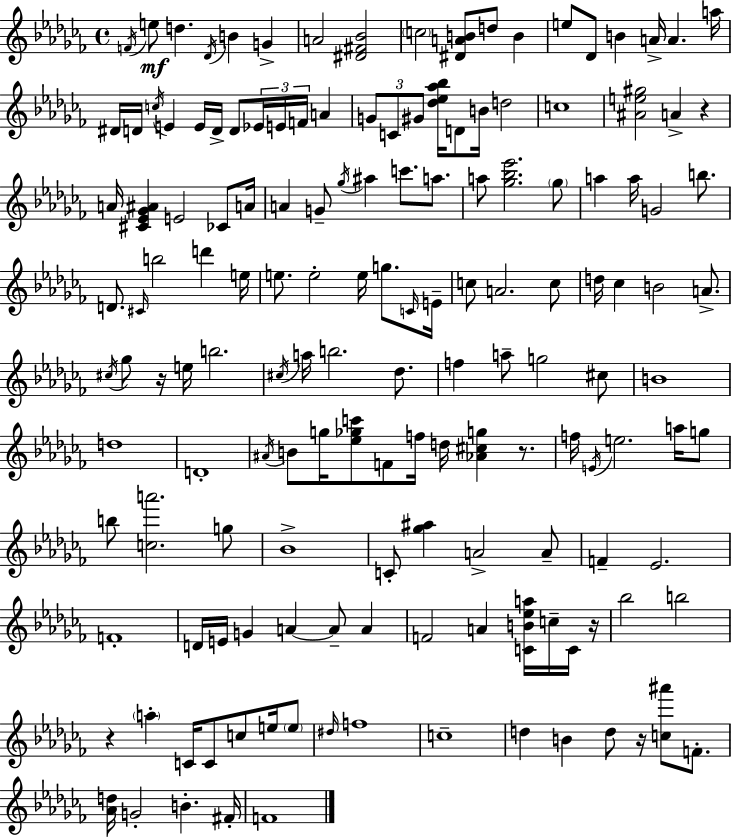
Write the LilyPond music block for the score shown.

{
  \clef treble
  \time 4/4
  \defaultTimeSignature
  \key aes \minor
  \acciaccatura { f'16 }\mf e''8 d''4. \acciaccatura { des'16 } b'4 g'4-> | a'2 <dis' fis' bes'>2 | \parenthesize c''2 <dis' a' b'>8 d''8 b'4 | e''8 des'8 b'4 a'16-> a'4. a''16 | \break dis'16 d'16 \acciaccatura { c''16 } e'4 e'16 d'16-> d'8 \tuplet 3/2 { ees'16 e'16 f'16 } a'4 | \tuplet 3/2 { g'8 c'8 gis'8 } <des'' ees'' aes'' bes''>16 d'8 b'16 d''2 | c''1 | <ais' e'' gis''>2 a'4-> r4 | \break a'16 <cis' ees' ges' ais'>4 e'2 ces'8 a'16 | a'4 g'8-- \acciaccatura { ges''16 } ais''4 c'''8. a''8. | a''8 <ges'' bes'' ees'''>2. \parenthesize ges''8 | a''4 a''16 g'2 b''8. | \break d'8. \grace { cis'16 } b''2 d'''4 e''16 | e''8. e''2-. e''16 g''8. \grace { c'16 } e'16-- | c''8 a'2. c''8 | d''16 ces''4 b'2 a'8.-> | \break \acciaccatura { cis''16 } ges''8 r16 e''16 b''2. | \acciaccatura { cis''16 } a''16 b''2. des''8. | f''4 a''8-- g''2 cis''8 | b'1 | \break d''1 | d'1-. | \acciaccatura { ais'16 } b'8 g''16 <ees'' ges'' c'''>8 f'8 f''16 d''16 <aes' cis'' g''>4 r8. | f''16 \acciaccatura { e'16 } e''2. a''16 g''8 | \break b''8 <c'' a'''>2. g''8 | bes'1-> | c'8-. <ges'' ais''>4 a'2-> a'8-- | f'4-- ees'2. | \break f'1-. | d'16 e'16 g'4 a'4~ a'8-- a'4 | f'2 a'4 <c' b' ees'' a''>16 c''16-- c'16 r16 | bes''2 b''2 | \break r4 \parenthesize a''4-. c'16 c'8 c''8 e''16 \parenthesize e''8 | \grace { dis''16 } f''1 | c''1-- | d''4 b'4 d''8 r16 <c'' ais'''>8 f'8.-. | \break <aes' d''>16 g'2-. b'4.-. fis'16-. | f'1 | \bar "|."
}